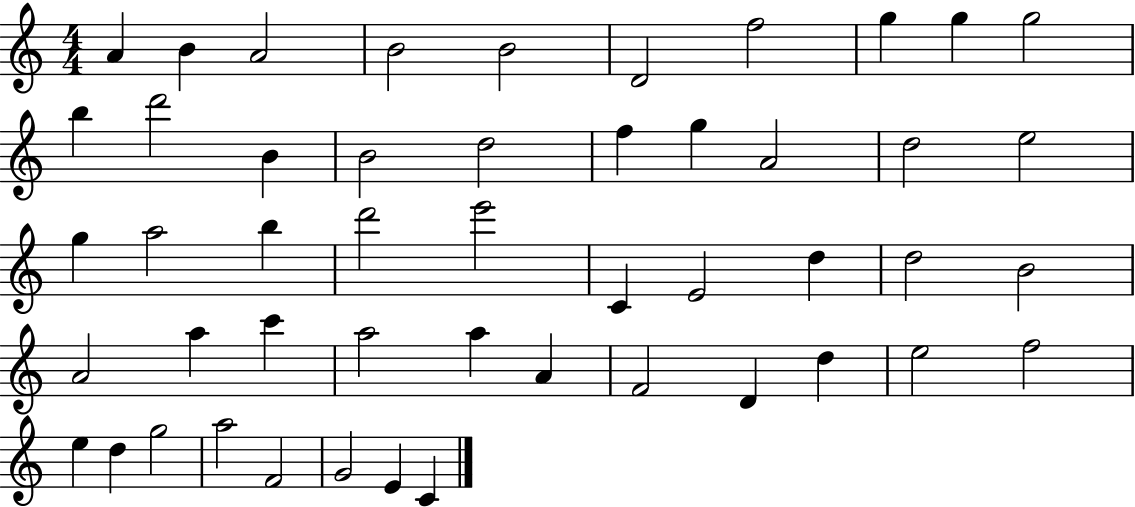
X:1
T:
M:4/4
L:1/8
K:C
A2 B2 A4 | B4 B4 | D4 f4 | g2 g2 g4 |
b2 d'4 B2 | B4 d4 | f2 g2 A4 | d4 e4 |
g2 a4 b2 | d'4 e'4 | C2 E4 d2 | d4 B4 |
A4 a2 c'2 | a4 a2 A2 | F4 D2 d2 | e4 f4 |
e2 d2 g4 | a4 F4 | G4 E2 C2 |]